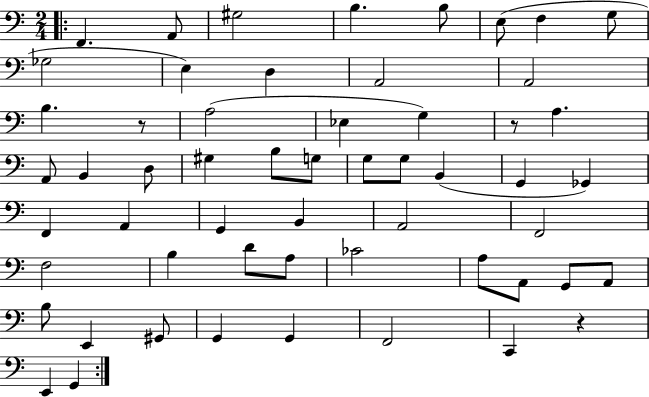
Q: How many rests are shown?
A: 3